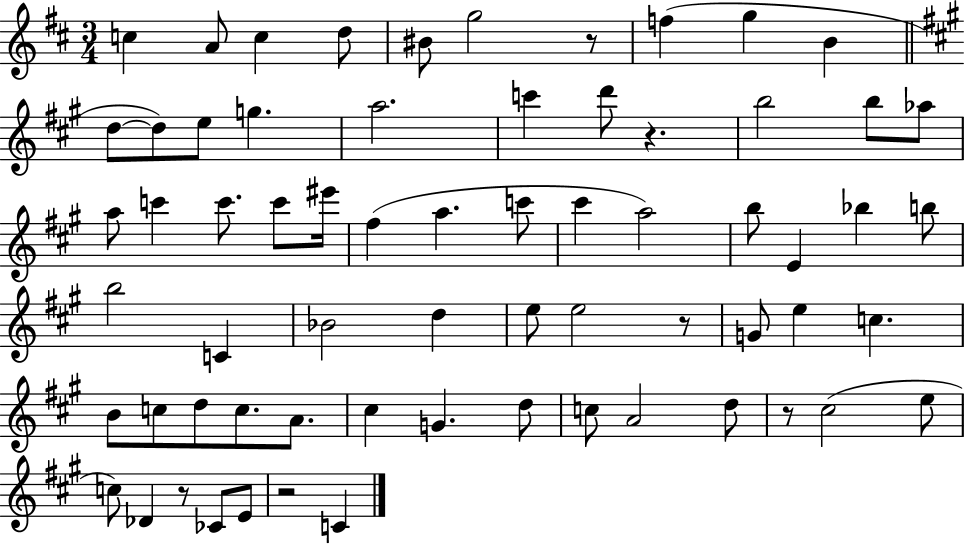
X:1
T:
M:3/4
L:1/8
K:D
=c2 A =c2 d | ^B g4 z | (=f2 g2 B2 ||
K:A
d- d) e =g3 | a6 | =c'2 d' z3 | b4 b _a |
a =c'2 =c'3/2 =c' ^e'/2 | (f2 a3 =c' | c'2 a4) | b E2 _b2 =b |
b4 =C2 | _B4 d2 | e e4 z | =G e2 =c3 |
B =c d =c3/2 A3/2 | c2 =G3 d | =c A4 d | z (c4 e |
=c) _D2 z _C E | z4 =C2 |]